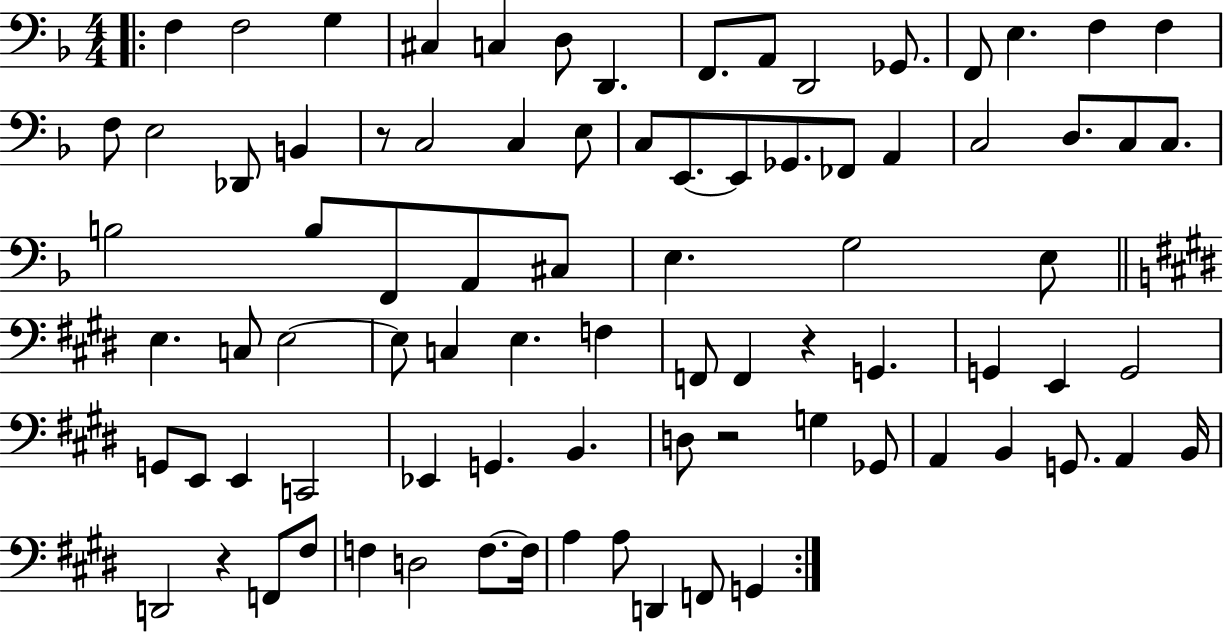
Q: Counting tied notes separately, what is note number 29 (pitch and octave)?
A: C3